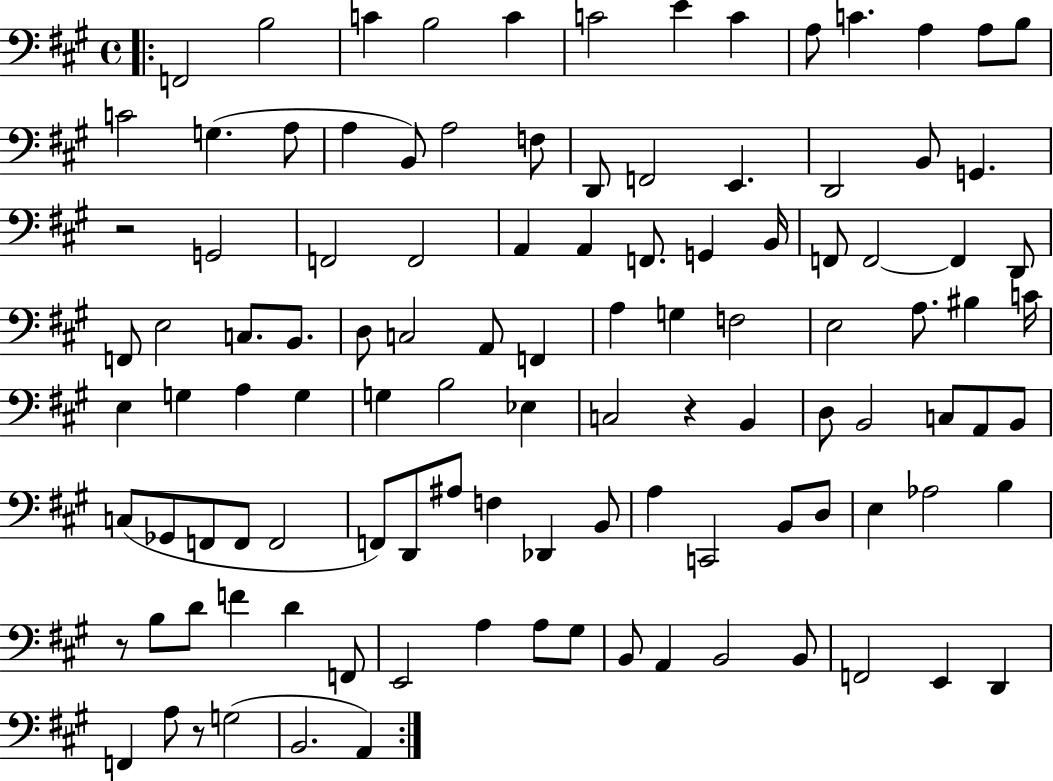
{
  \clef bass
  \time 4/4
  \defaultTimeSignature
  \key a \major
  \repeat volta 2 { \bar ".|:" f,2 b2 | c'4 b2 c'4 | c'2 e'4 c'4 | a8 c'4. a4 a8 b8 | \break c'2 g4.( a8 | a4 b,8) a2 f8 | d,8 f,2 e,4. | d,2 b,8 g,4. | \break r2 g,2 | f,2 f,2 | a,4 a,4 f,8. g,4 b,16 | f,8 f,2~ f,4 d,8 | \break f,8 e2 c8. b,8. | d8 c2 a,8 f,4 | a4 g4 f2 | e2 a8. bis4 c'16 | \break e4 g4 a4 g4 | g4 b2 ees4 | c2 r4 b,4 | d8 b,2 c8 a,8 b,8 | \break c8( ges,8 f,8 f,8 f,2 | f,8) d,8 ais8 f4 des,4 b,8 | a4 c,2 b,8 d8 | e4 aes2 b4 | \break r8 b8 d'8 f'4 d'4 f,8 | e,2 a4 a8 gis8 | b,8 a,4 b,2 b,8 | f,2 e,4 d,4 | \break f,4 a8 r8 g2( | b,2. a,4) | }
}